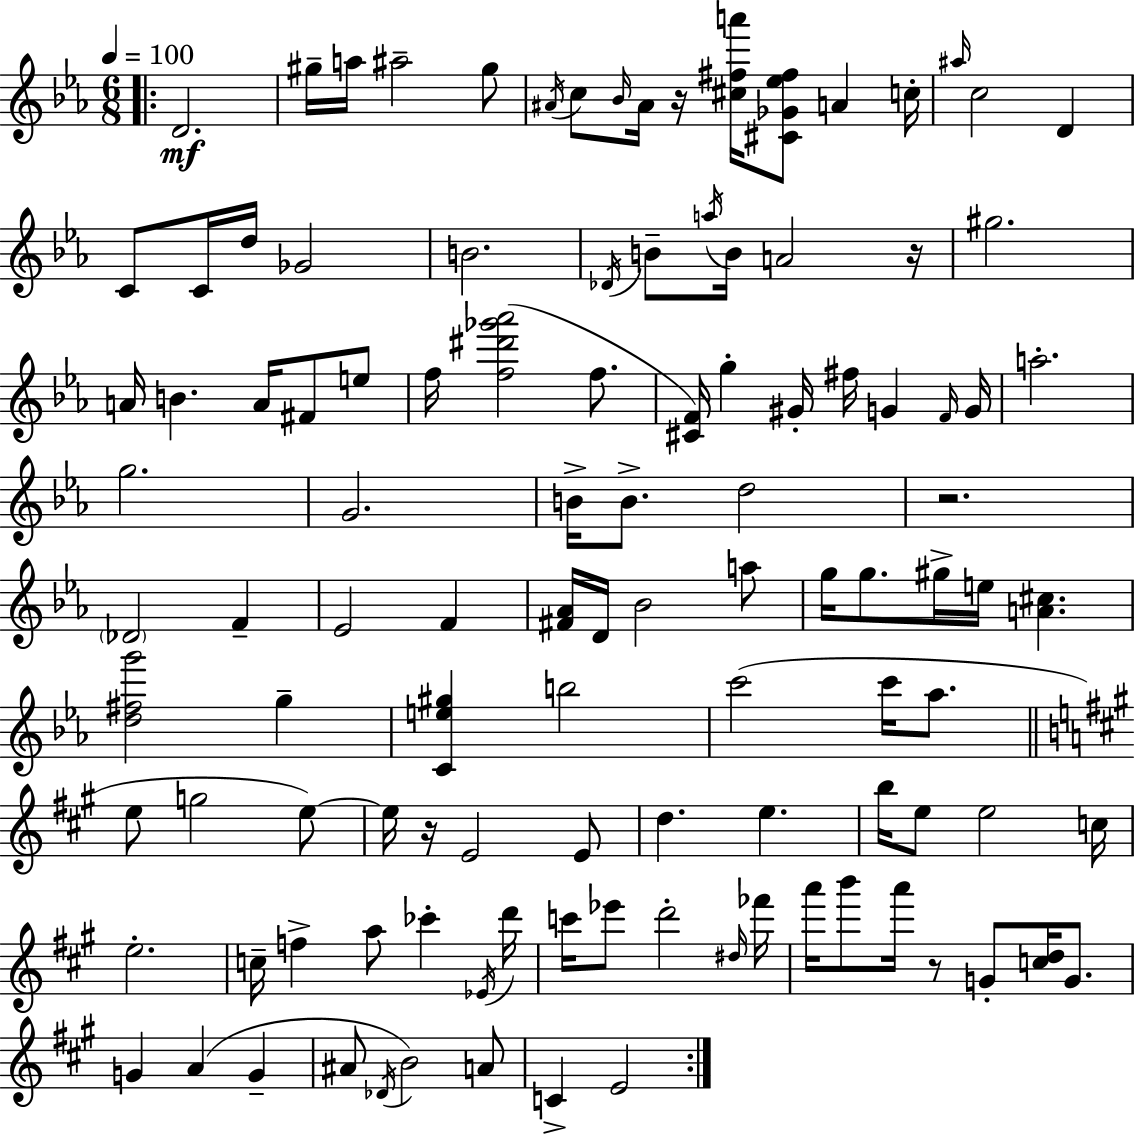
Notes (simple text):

D4/h. G#5/s A5/s A#5/h G#5/e {A#4/s} C5/e {Bb4/s} A#4/s R/s [C#5,F#5,A6]/s [C#4,Gb4,Eb5,F#5]/e A4/q C5/s {A#5/s} C5/h D4/q C4/e C4/s D5/s Gb4/h B4/h. {Db4/s} B4/e {A5/s} B4/s A4/h R/s G#5/h. A4/s B4/q. A4/s F#4/e E5/e F5/s [F5,D#6,Gb6,Ab6]/h F5/e. [C#4,F4]/s G5/q G#4/s F#5/s G4/q {F4/s} G4/s A5/h. G5/h. G4/h. B4/s B4/e. D5/h R/h. Db4/h F4/q Eb4/h F4/q [F#4,Ab4]/s D4/s Bb4/h A5/e G5/s G5/e. G#5/s E5/s [A4,C#5]/q. [D5,F#5,G6]/h G5/q [C4,E5,G#5]/q B5/h C6/h C6/s Ab5/e. E5/e G5/h E5/e E5/s R/s E4/h E4/e D5/q. E5/q. B5/s E5/e E5/h C5/s E5/h. C5/s F5/q A5/e Cb6/q {Eb4/s} D6/s C6/s Eb6/e D6/h {D#5/s} Fb6/s A6/s B6/e A6/s R/e G4/e [C5,D5]/s G4/e. G4/q A4/q G4/q A#4/e {Db4/s} B4/h A4/e C4/q E4/h